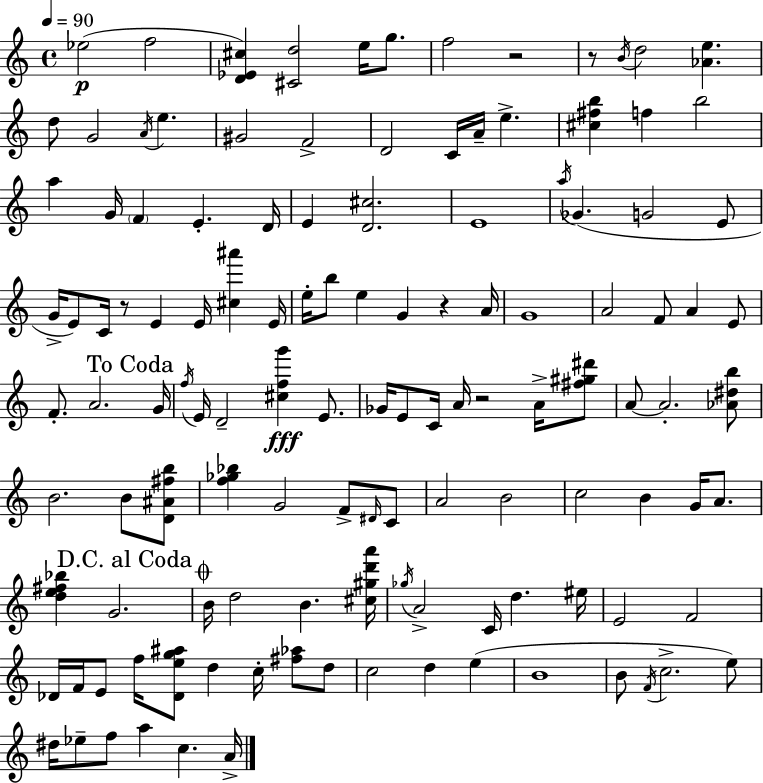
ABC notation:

X:1
T:
M:C
L:1/8
Q:1/4=90
K:Am
(!p!_e4 f4 | [D_E^c]2) [^Cd]4 =e/2 g3/2 | f4 z4 | z {/B/2} d4 [_Ae]3 |
d G4 {/A/2} e3 | ^G4 !accent!F4 | D4 C/2 !tenuto!A/2 !accent!e3 | [^c^fb]2 =f2 b4 |
a2 G/2 F2 .E3 D/2 | E2 [D^c]6 | E8 | {/a/2} (_G3 =G4 E |
!accent!G/2 E) C/2 z E2 E/2 [^c^a']2 E/2 | .e/2 b e2 G2 z2 A/2 | G8 | A4 F A2 E |
.F3/2 A6 G/2 "^To Coda"| {/f/2} E/2 !tenuto!D4 !fff![^cfg']2 E3/2 | _G/2 E C/2 A/2 z4 !accent!A/2 [^f^g^d'] | A- .A6 [_A^db] |
B6 B [D^A^fb] | [f_g_b]2 =G4 !accent!F {^D/2} C | A4 B4 | c4 B2 G/2 A3/2 |
[de^f_b]2 G6 "^D.C. al Coda"| !coda!B/2 d4 B3 [^c^gd'a']/2 | {/_g/2} !accent!A4 C/2 d3 ^e/2 | E4 F4 |
_D/2 F/2 E f/2 [_Deg^a] =d2 .c/2 [^f_a] =d | c4 d2 (e2 | B8 | B {/F/2} !accent!c6 e) |
^d/2 !tenuto!_e f a2 c3 !accent!A/2 |]